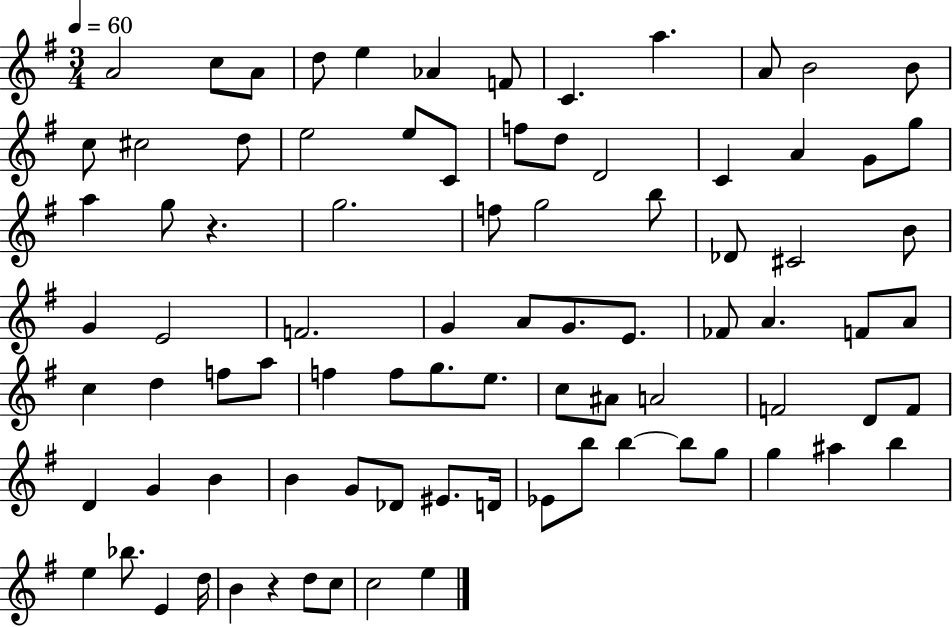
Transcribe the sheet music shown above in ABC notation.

X:1
T:
M:3/4
L:1/8
Q:1/4=60
K:G
A4 c A | d e2 _A2 =F | C3 a3 | A B4 B |
c ^c4 d | e4 e C | =f d D4 | C2 A2 G g |
a2 g z3 | g6 | =f g4 b | _D ^C4 B |
G2 E4 | =F6 | G2 A G3/2 E3/2 | _F A3 =F A |
c2 d2 =f a | =f2 =f g3/2 e3/2 | c ^A =A4 | =F4 D =F |
D2 G2 B2 | B2 G _D ^E3/2 =D/2 | _E b b2- b g | g2 ^a2 b2 |
e2 _b3/2 E2 d/2 | B2 z2 d c | c4 e2 |]